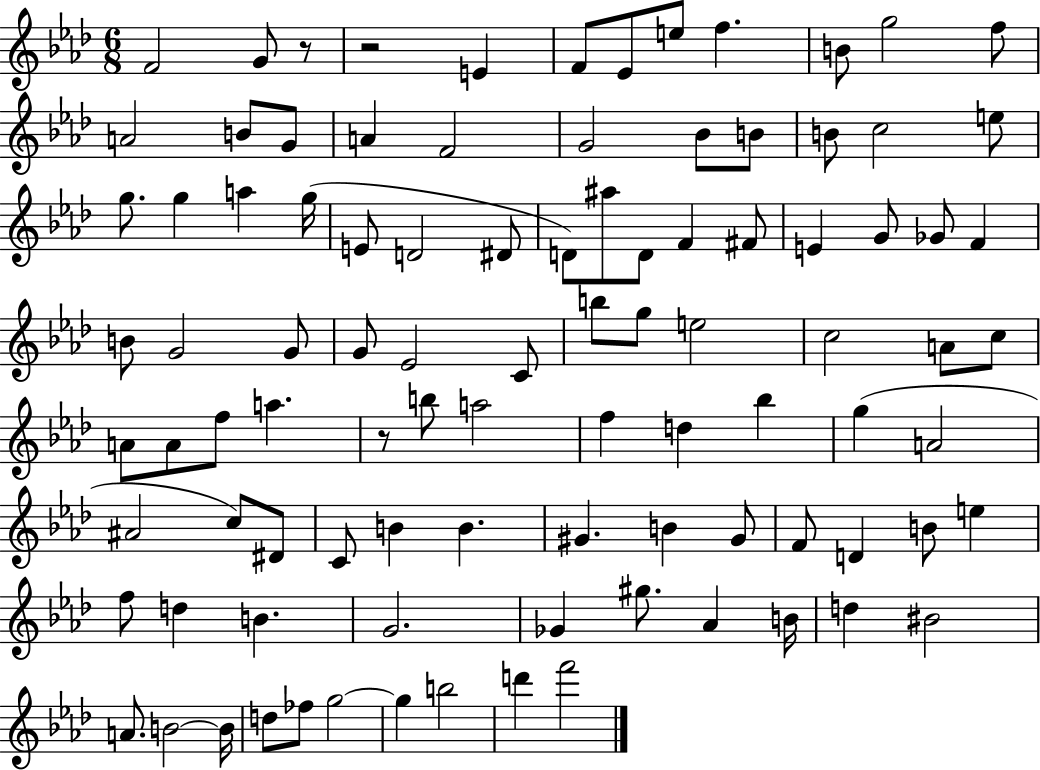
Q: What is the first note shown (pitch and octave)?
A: F4